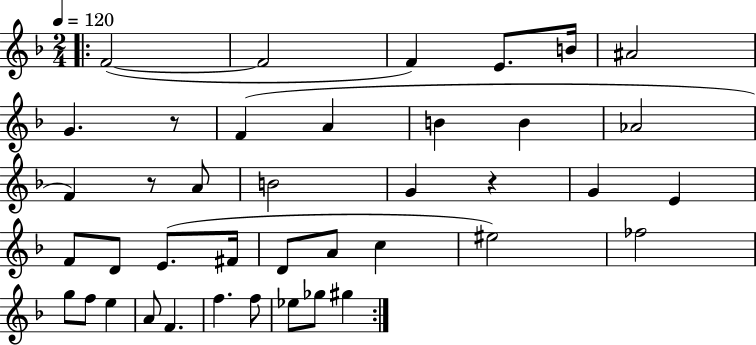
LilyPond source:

{
  \clef treble
  \numericTimeSignature
  \time 2/4
  \key f \major
  \tempo 4 = 120
  \repeat volta 2 { \bar ".|:" f'2~( | f'2 | f'4) e'8. b'16 | ais'2 | \break g'4. r8 | f'4( a'4 | b'4 b'4 | aes'2 | \break f'4) r8 a'8 | b'2 | g'4 r4 | g'4 e'4 | \break f'8 d'8 e'8.( fis'16 | d'8 a'8 c''4 | eis''2) | fes''2 | \break g''8 f''8 e''4 | a'8 f'4. | f''4. f''8 | ees''8 ges''8 gis''4 | \break }
}